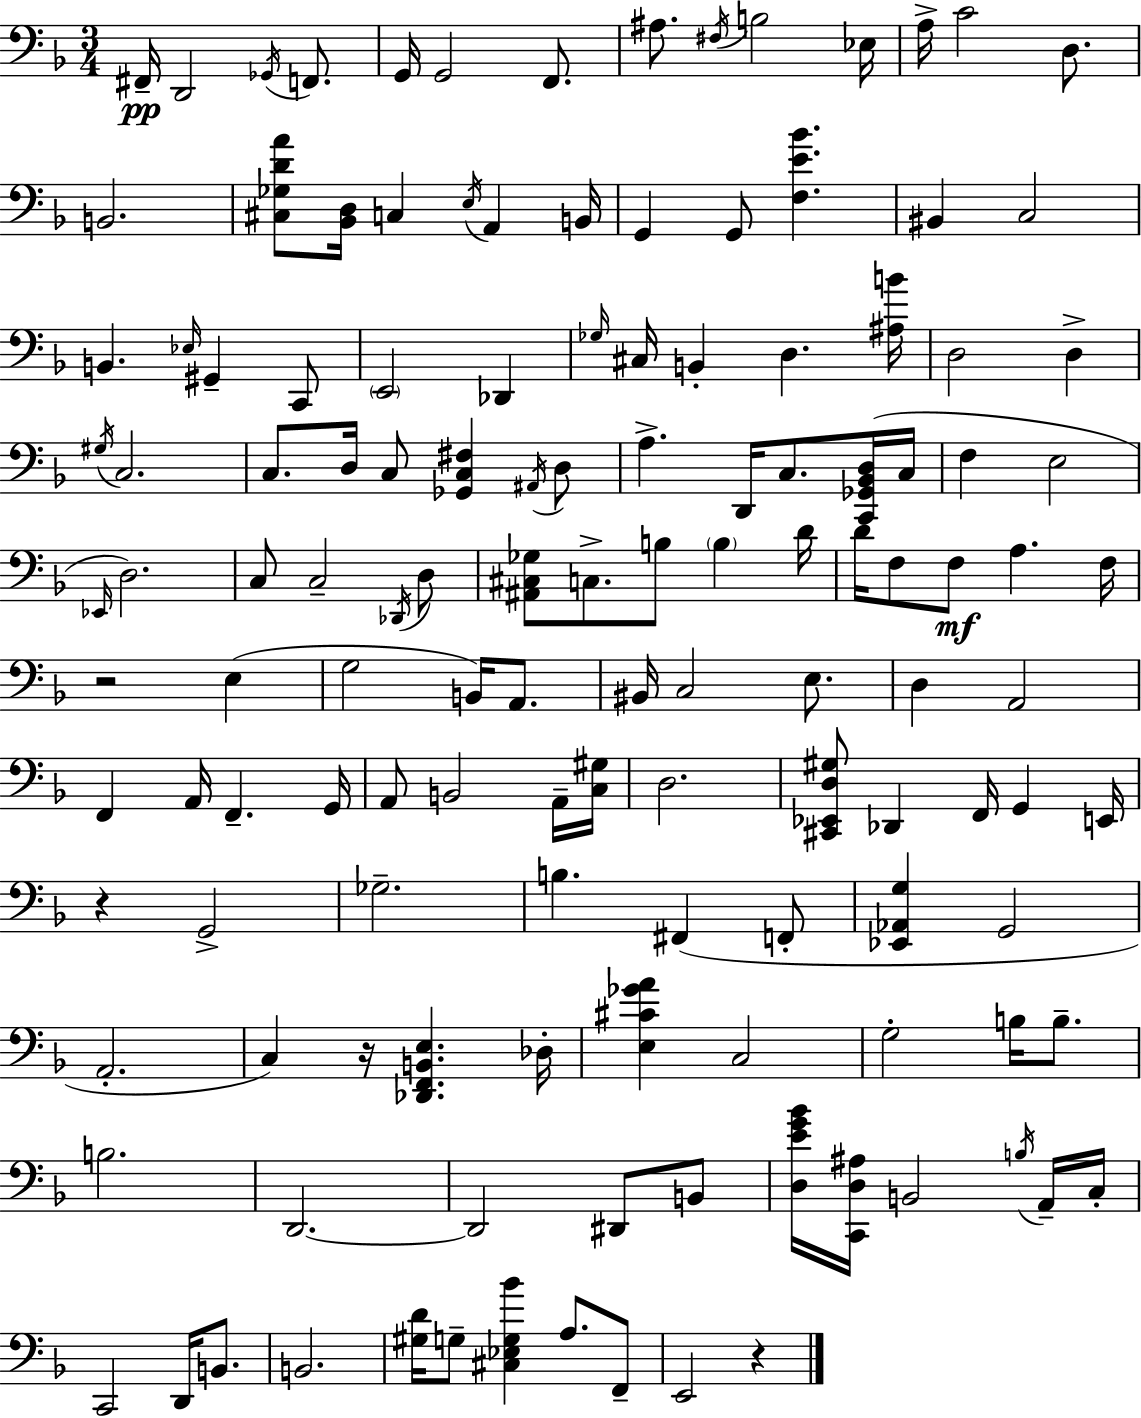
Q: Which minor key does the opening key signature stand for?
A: D minor